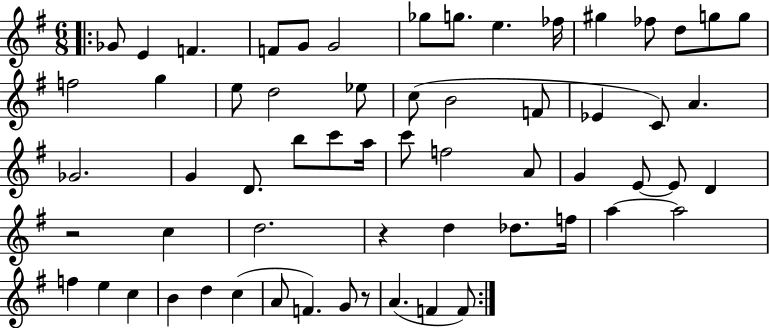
Gb4/e E4/q F4/q. F4/e G4/e G4/h Gb5/e G5/e. E5/q. Fb5/s G#5/q Fb5/e D5/e G5/e G5/e F5/h G5/q E5/e D5/h Eb5/e C5/e B4/h F4/e Eb4/q C4/e A4/q. Gb4/h. G4/q D4/e. B5/e C6/e A5/s C6/e F5/h A4/e G4/q E4/e E4/e D4/q R/h C5/q D5/h. R/q D5/q Db5/e. F5/s A5/q A5/h F5/q E5/q C5/q B4/q D5/q C5/q A4/e F4/q. G4/e R/e A4/q. F4/q F4/e